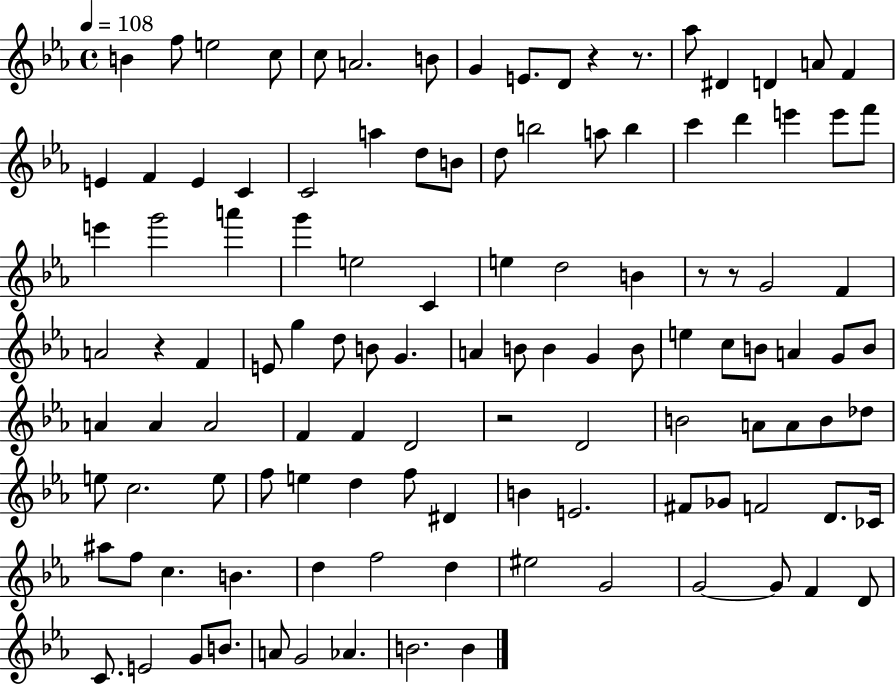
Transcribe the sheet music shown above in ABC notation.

X:1
T:
M:C
L:1/8
Q:1/4=108
K:Eb
=B2 f =e4 c | c =A6 =B | G2 =E3/2 D z2 z3/2 | a ^D2 =D2 =A F2 |
=E2 F2 =E2 C2 | C4 =a2 d =B | d =b4 =a =b2 | c'2 d'2 =e'2 =e' f' |
=e'2 g'4 =a'2 | g'2 =e4 C2 | =e2 d4 =B2 | z z G4 F2 |
=A4 z2 F2 | =E g2 d =B G3 | =A2 =B =B2 G2 =B | =e2 c =B =A2 G =B |
=A2 =A2 =A4 | F2 F2 D4 | z4 D4 | =B4 =A =A =B _d |
=e c6 =e | f =e2 d2 f ^D2 | =B2 =E6 | ^F _G =F4 D3/2 _C/2 |
^a f c3 =B3 | d2 f4 d2 | ^e4 G4 | G4- G F2 D |
C3/2 =E4 G =B3/2 | =A G4 _A3 | =B6 =B2 |]